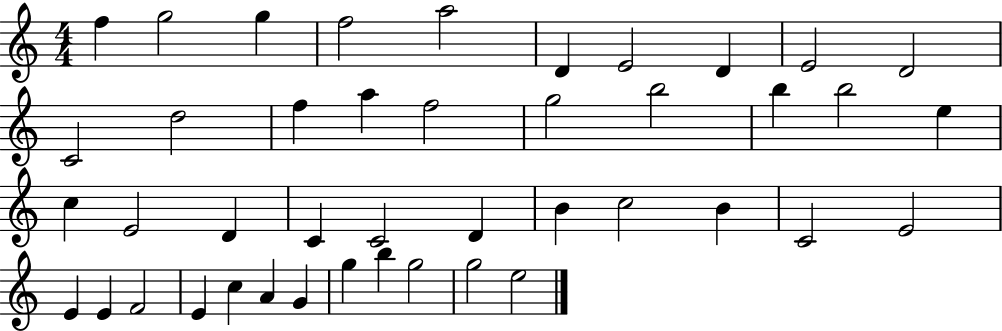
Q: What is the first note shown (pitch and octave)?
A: F5